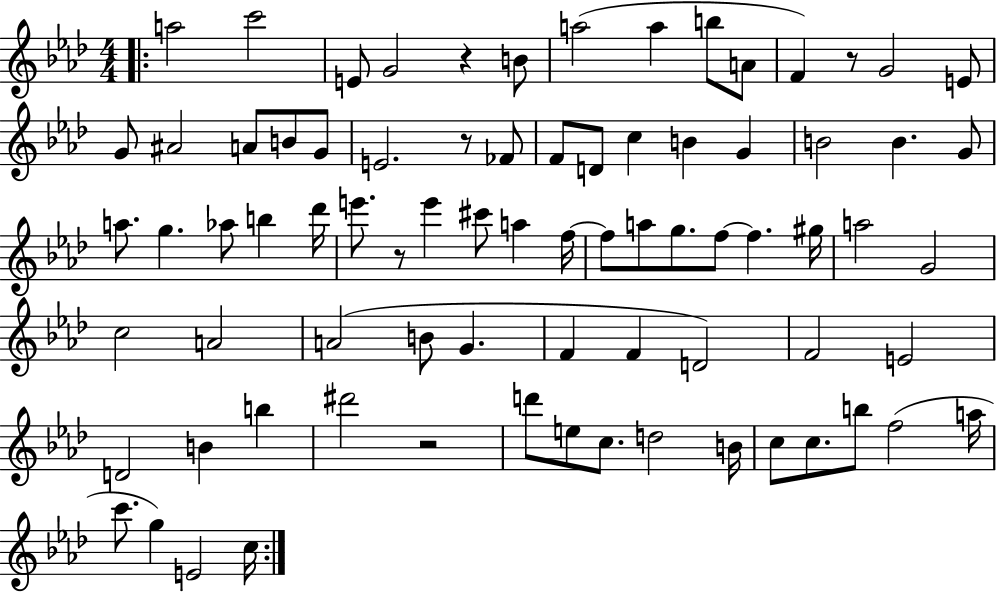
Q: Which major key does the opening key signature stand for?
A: Ab major